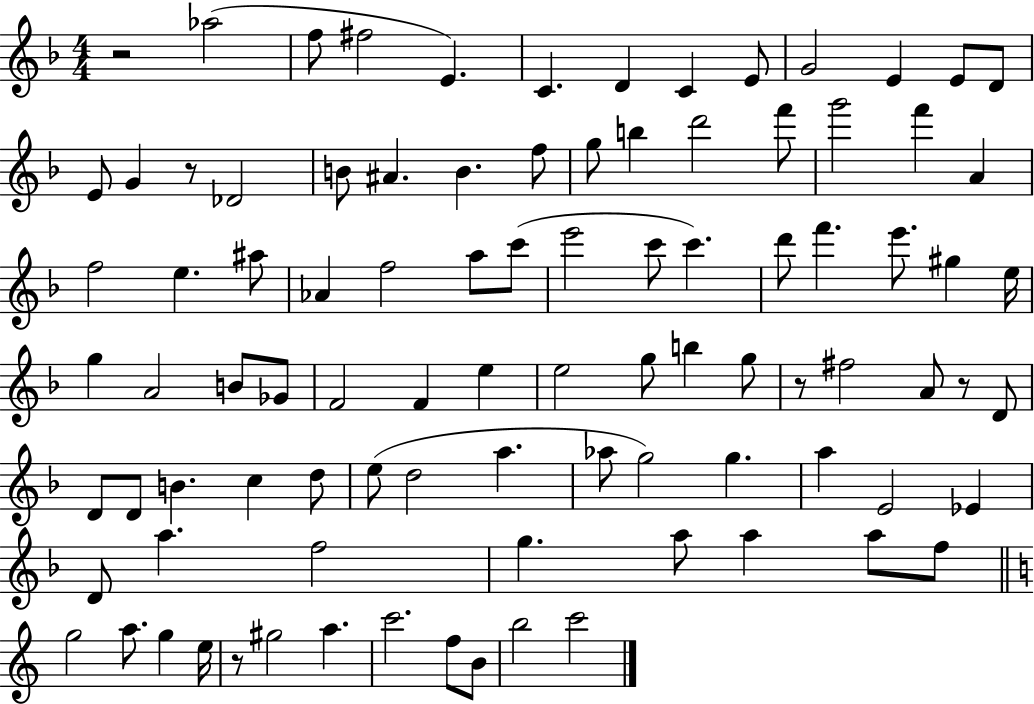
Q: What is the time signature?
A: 4/4